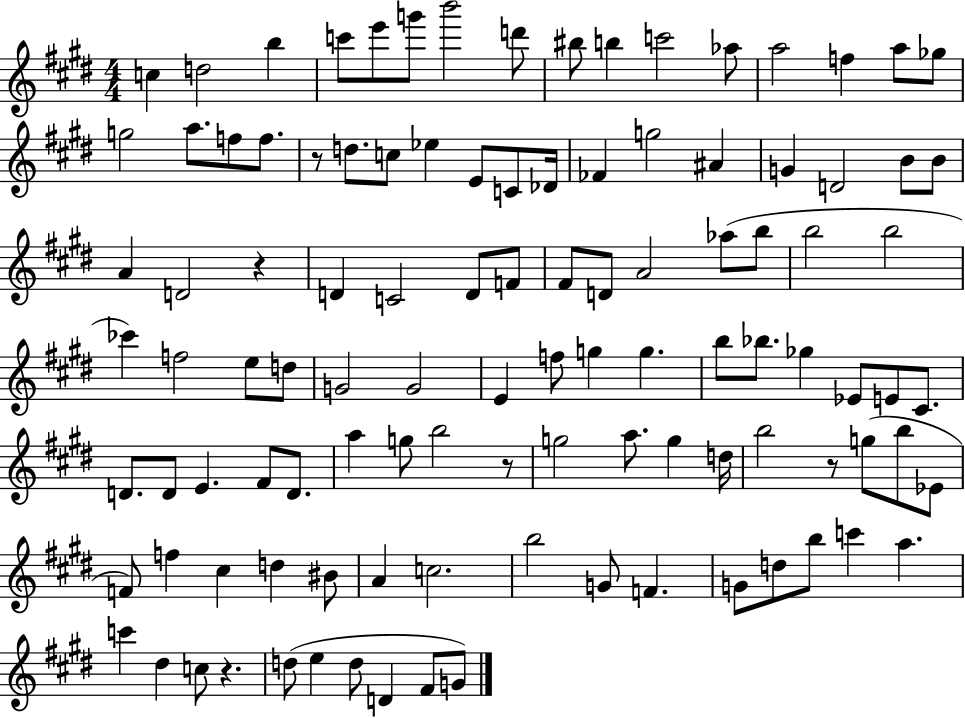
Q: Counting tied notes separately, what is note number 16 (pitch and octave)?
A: Gb5